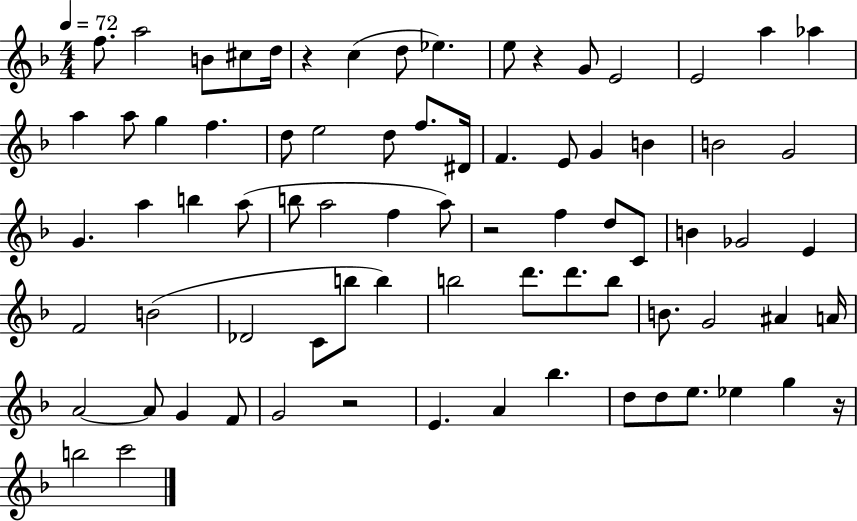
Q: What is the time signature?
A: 4/4